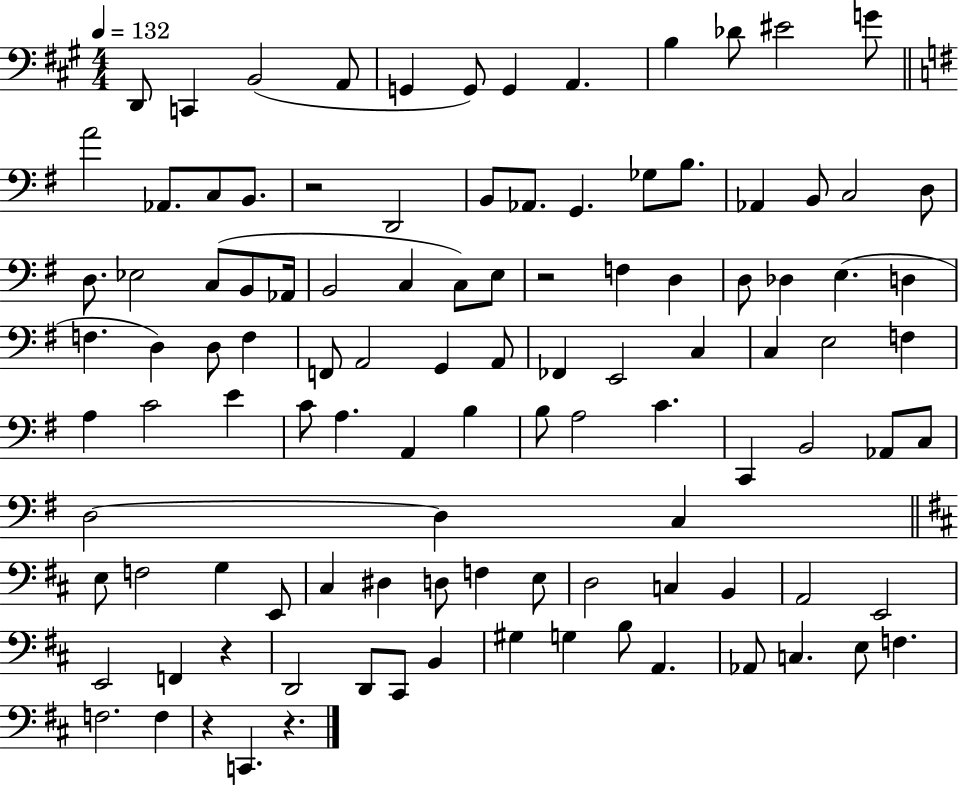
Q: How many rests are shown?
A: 5